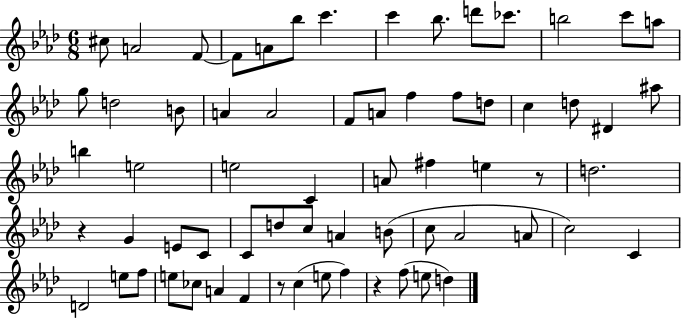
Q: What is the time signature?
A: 6/8